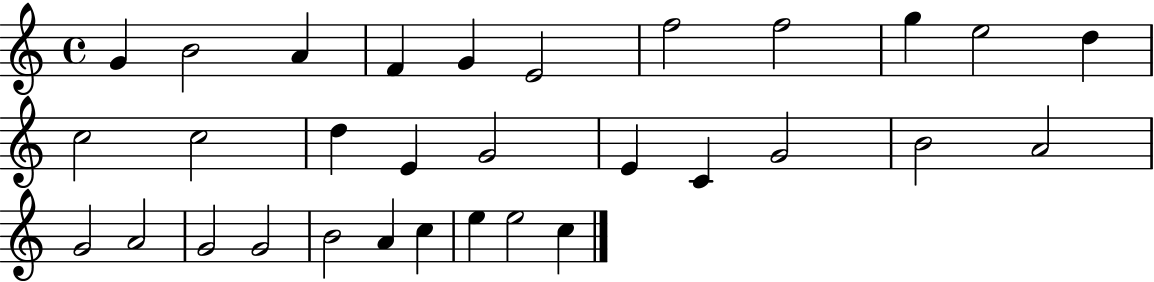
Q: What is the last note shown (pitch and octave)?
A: C5